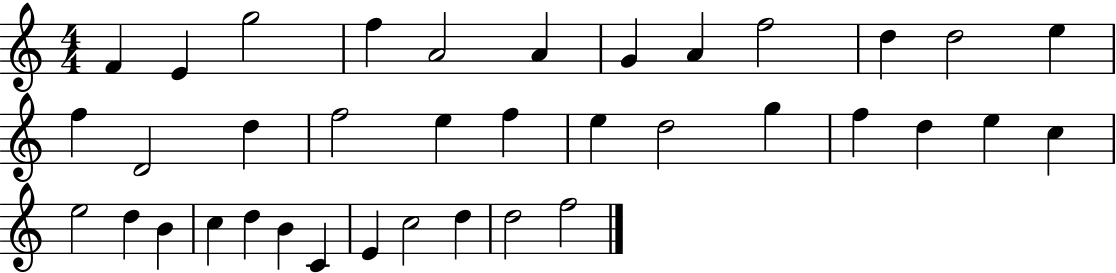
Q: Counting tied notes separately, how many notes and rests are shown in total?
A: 37